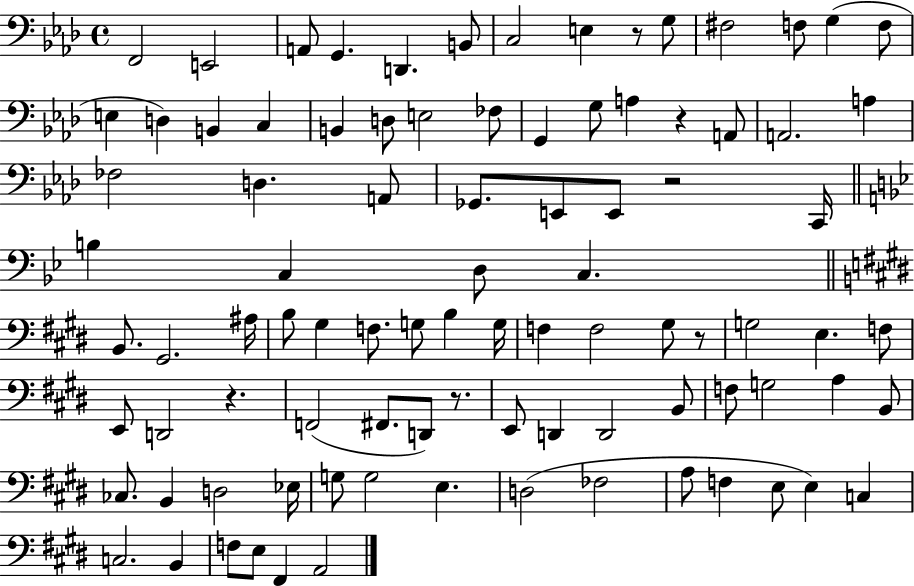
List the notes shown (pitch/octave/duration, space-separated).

F2/h E2/h A2/e G2/q. D2/q. B2/e C3/h E3/q R/e G3/e F#3/h F3/e G3/q F3/e E3/q D3/q B2/q C3/q B2/q D3/e E3/h Fb3/e G2/q G3/e A3/q R/q A2/e A2/h. A3/q Fb3/h D3/q. A2/e Gb2/e. E2/e E2/e R/h C2/s B3/q C3/q D3/e C3/q. B2/e. G#2/h. A#3/s B3/e G#3/q F3/e. G3/e B3/q G3/s F3/q F3/h G#3/e R/e G3/h E3/q. F3/e E2/e D2/h R/q. F2/h F#2/e. D2/e R/e. E2/e D2/q D2/h B2/e F3/e G3/h A3/q B2/e Cb3/e. B2/q D3/h Eb3/s G3/e G3/h E3/q. D3/h Fb3/h A3/e F3/q E3/e E3/q C3/q C3/h. B2/q F3/e E3/e F#2/q A2/h